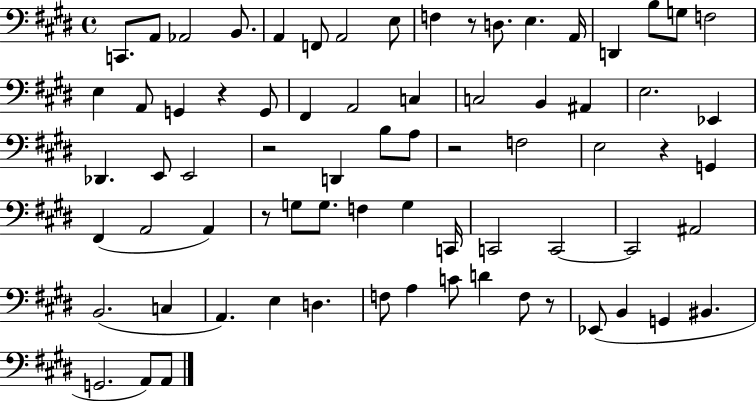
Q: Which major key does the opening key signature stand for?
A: E major